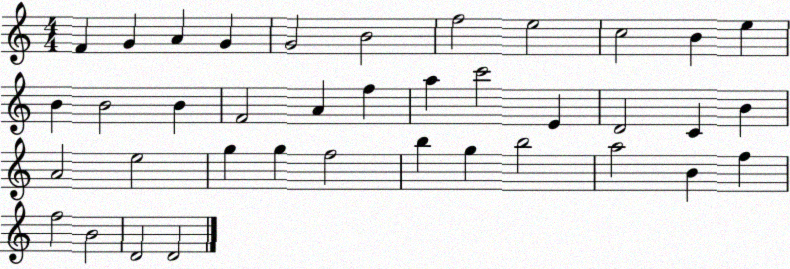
X:1
T:
M:4/4
L:1/8
K:C
F2 G2 A2 G2 | G4 B4 | f4 e4 | c4 B2 e2 |
B2 B4 B2 | F4 A2 f2 | a2 c'4 E2 | D4 C2 B2 |
A4 e4 | g2 g2 f4 | b2 g2 b4 | a4 B2 f2 |
f4 B4 | D4 D4 |]